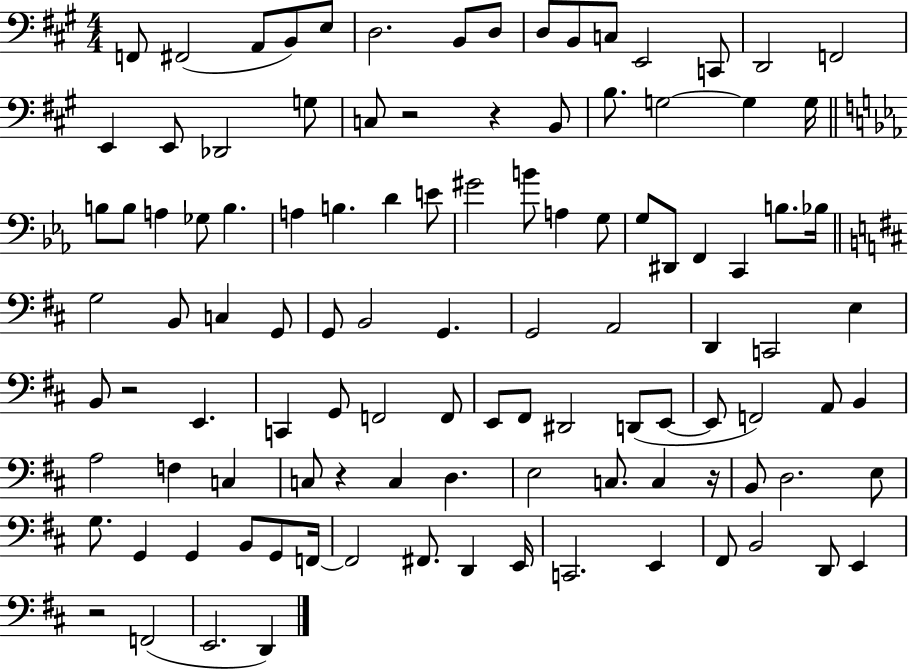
X:1
T:
M:4/4
L:1/8
K:A clef=bass
=F,, (^F,,4 A,, B,,) E, | D,6 B,, D, | D, B,, =C, E,,4 =C,, | D,,4 =F,,4 |
E,,2 E,, _D,,4 =G, | =C, z4 z2 B,, | B,3/2 =G,4- =G,2 =G,/2 ||
K:Cm clef=bass
=B, =B, =A,2 _G, =B,3 | =A,2 =B,3 D2 =E | ^G4 =B =A,2 =G, | G, ^D,, F,,2 C,,2 =B,3/2 _B,/2 ||
K:Bm clef=bass
G,4 B,, =C,2 G,, | G,, B,,4 G,,3 | G,,4 A,,4 | D,,2 =C,,4 E,2 |
B,, z4 E,,3 | =C,,2 G,, =F,,4 =F,, | E,, F,, ^D,,4 (=D,, E,,- | E,, =F,,4) A,, B,,2 |
A,4 =F,2 =C,2 | =C, z2 =C,2 D,3 | E,4 =C,3/2 =C,2 z/2 | B,, D,6 E, |
G,3/2 G,,2 G,,2 B,, G,, =F,,/2- | =F,,4 ^F,,3/2 D,,2 E,,/2 | =C,,6 E,,2 | F,, B,,4 D,, E,,2 |
z4 (=F,,4 | E,,6 D,,2) |]